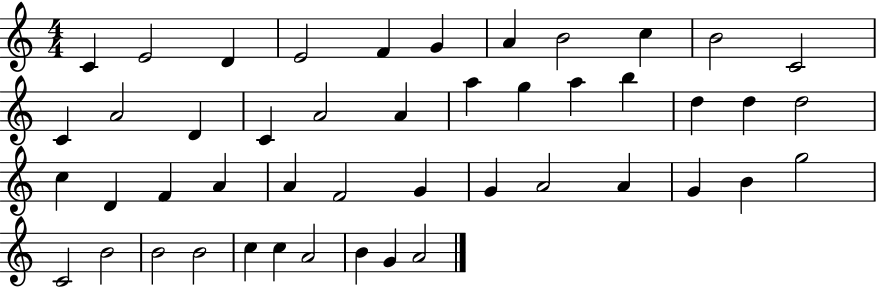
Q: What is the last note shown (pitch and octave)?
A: A4